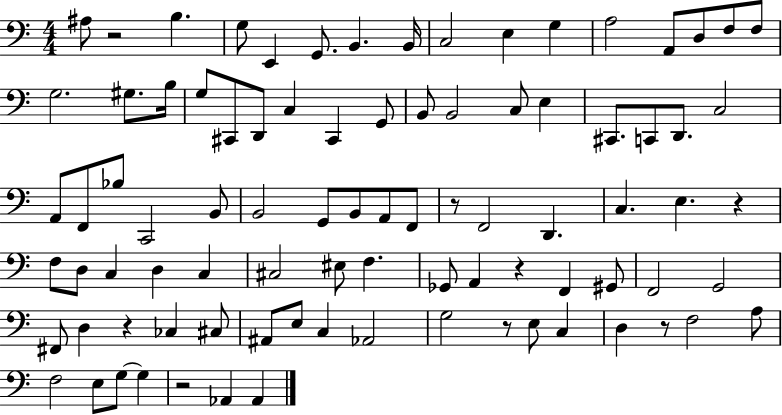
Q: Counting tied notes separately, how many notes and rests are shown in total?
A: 88